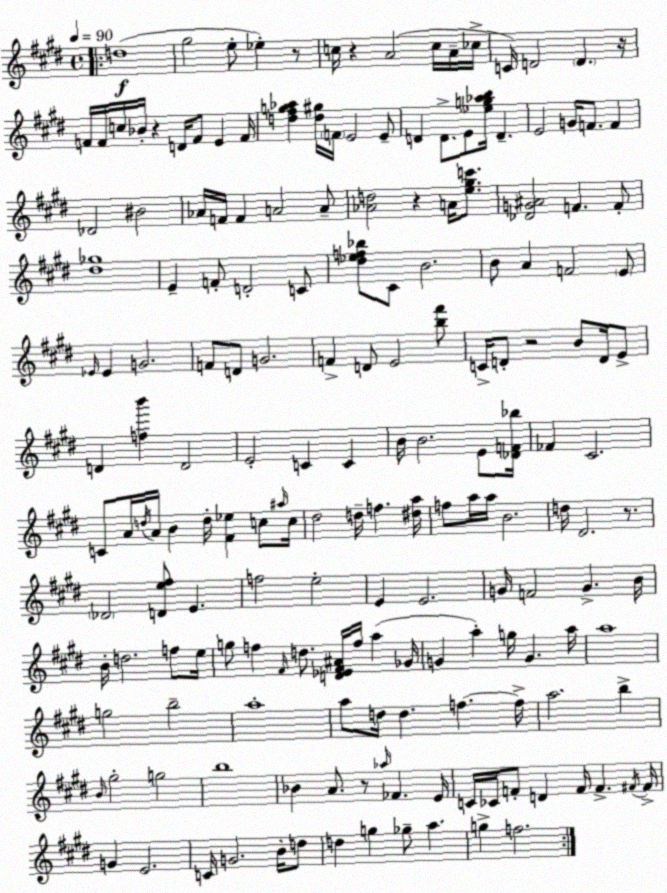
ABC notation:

X:1
T:
M:C
L:1/8
Q:1/4=90
K:E
|: (!f!=d8 | g4 .e ._e2) z | =c/2 z2 (A4 =c/2 !tenuto!A/2 !accent!_c/2 | =C/2) =D4 =D3 z/2 |
=F/2 =F/2 =c/2 ._B/2 z2 =D/2 =F E2 =F/2 | [=df=g_a]2 [=d^g]/2 =F/2 E4 !tenuto!E | =D2 !accent!=D3/2 E [_e=g_ab]/2 !tenuto!=D3 | E4 =G/2 =F3/2 =F2 |
_D4 ^B4 | _A/2 =F/2 =F2 =A4 !tenuto!=A | [_A=d]4 z2 =A/2 [eg=c']3/2 | [_D=G^A]4 =F3 .=F |
[d_g]8 | !tenuto!E2 .=F .=D4 =C | [d_e=f_b] C =B6 | B A2 =F4 E |
{_E/2} _E2 =G6 | =F =D =G6 | !accent!=F2 =D E4 [b^f'] | !accent!=C/2 .=D z4 B =D/2 !accent!E |
=D2 [=fb']2 =D4 | .E4 =C2 =C2 | B/2 B6 E [_D=F_b]/2 | _F2 C6 |
=C A/2 {/=d/2} A/2 B2 .=d/2 [F_e]2 =c {^a/2} =c/2 | d4 !tenuto!=d/2 =f3 [^da]/2 | =f a/2 a/2 B6 | =d/2 ^D6 z3/2 |
_D4 [=Def] E3 | =f4 .e4 | E2 E6 | =G/2 =F4 !accent!=G3 B/2 |
.B/2 =d6 =f e/2 | =g =f2 {^F/2} =d3/2 [=D_E^F^A]/2 =f/2 (=a2 _G/2 | =G2 .a2) =g/2 =G3 a/2 | a8 |
=g4 !tenuto!b4 | .a8 | a =d/2 =d3 =f3- !accent!=f/2 | a6 !accent!b2 |
{B/2} .g4 =g4 | b8 | _B2 A3/2 z {_a/2} _F3 E/2 | =C/2 _C/2 .=F =D2 =F/2 !accent!=F3 {/^F/2} !accent!^F/2 |
=G2 E6 | =C/2 =G6 .B/2 =d | =d2 =g2 !tenuto!_g a3 | !accent!=g2 =f6 :|